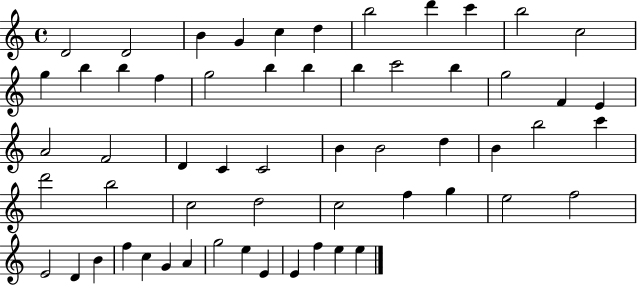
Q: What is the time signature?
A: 4/4